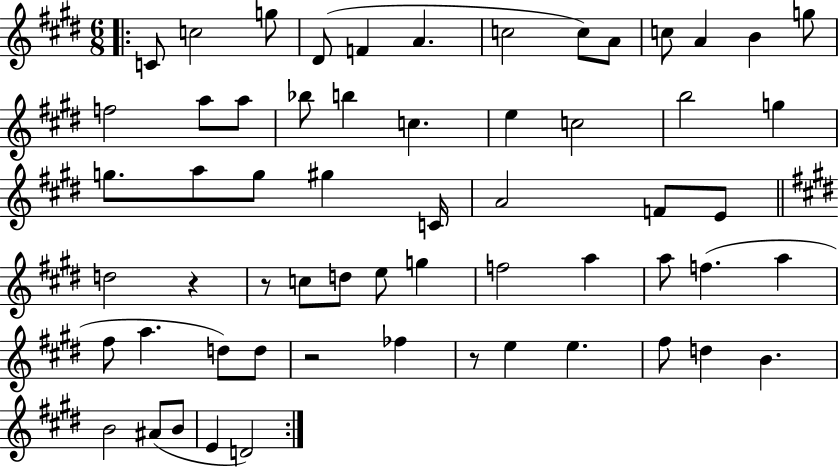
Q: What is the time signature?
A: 6/8